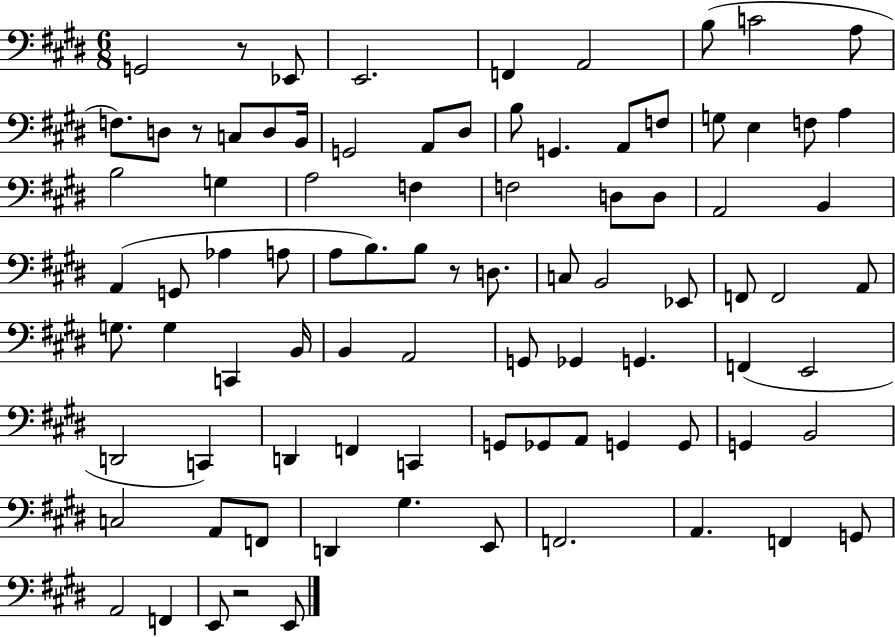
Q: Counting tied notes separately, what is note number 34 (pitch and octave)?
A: A2